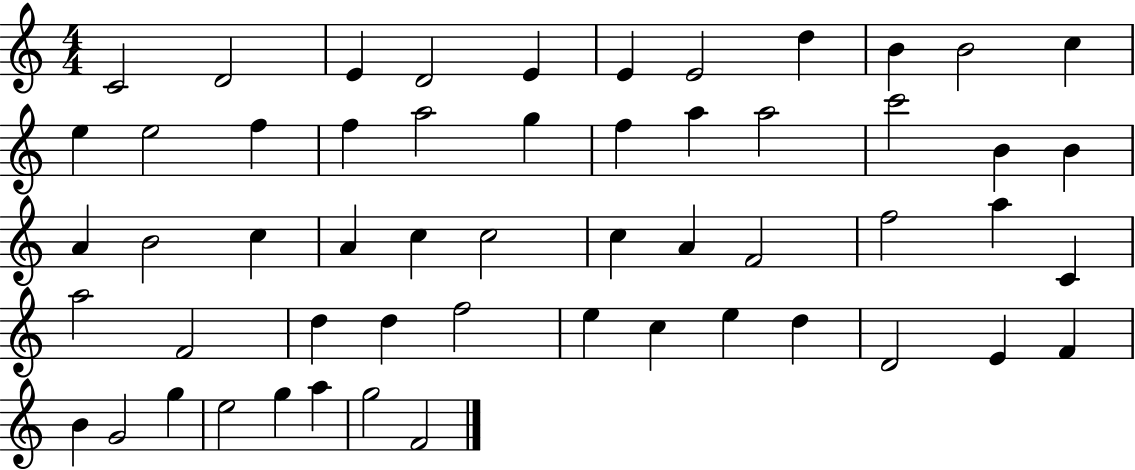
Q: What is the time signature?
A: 4/4